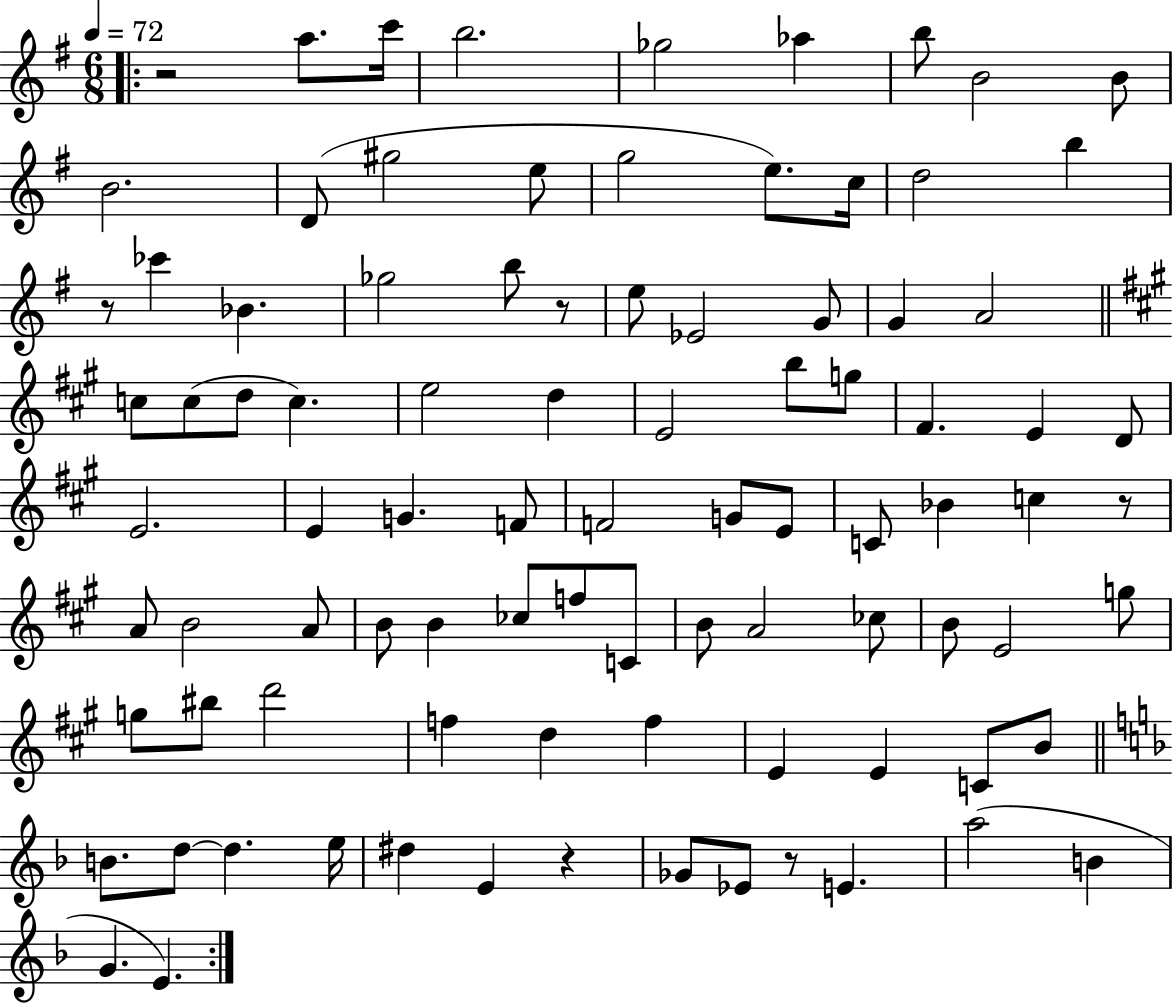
R/h A5/e. C6/s B5/h. Gb5/h Ab5/q B5/e B4/h B4/e B4/h. D4/e G#5/h E5/e G5/h E5/e. C5/s D5/h B5/q R/e Cb6/q Bb4/q. Gb5/h B5/e R/e E5/e Eb4/h G4/e G4/q A4/h C5/e C5/e D5/e C5/q. E5/h D5/q E4/h B5/e G5/e F#4/q. E4/q D4/e E4/h. E4/q G4/q. F4/e F4/h G4/e E4/e C4/e Bb4/q C5/q R/e A4/e B4/h A4/e B4/e B4/q Cb5/e F5/e C4/e B4/e A4/h Cb5/e B4/e E4/h G5/e G5/e B#5/e D6/h F5/q D5/q F5/q E4/q E4/q C4/e B4/e B4/e. D5/e D5/q. E5/s D#5/q E4/q R/q Gb4/e Eb4/e R/e E4/q. A5/h B4/q G4/q. E4/q.